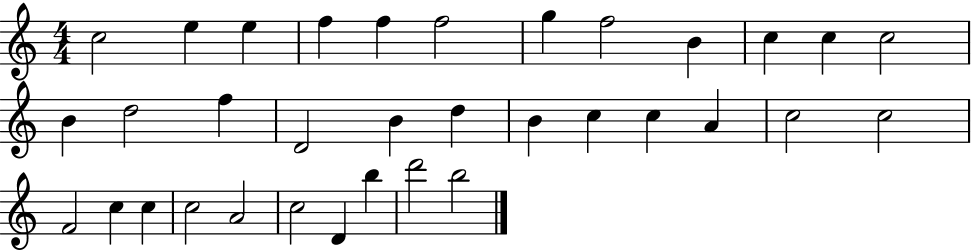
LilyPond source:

{
  \clef treble
  \numericTimeSignature
  \time 4/4
  \key c \major
  c''2 e''4 e''4 | f''4 f''4 f''2 | g''4 f''2 b'4 | c''4 c''4 c''2 | \break b'4 d''2 f''4 | d'2 b'4 d''4 | b'4 c''4 c''4 a'4 | c''2 c''2 | \break f'2 c''4 c''4 | c''2 a'2 | c''2 d'4 b''4 | d'''2 b''2 | \break \bar "|."
}